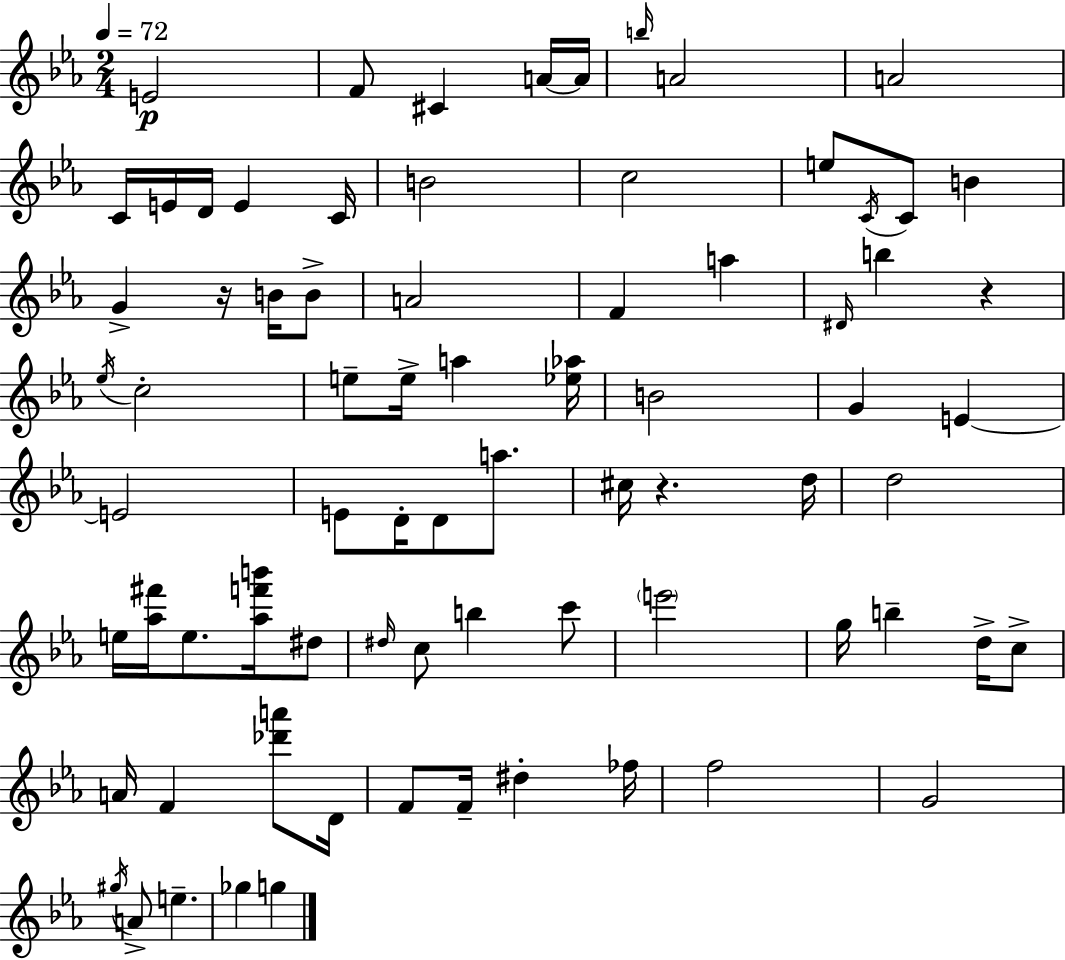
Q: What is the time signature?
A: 2/4